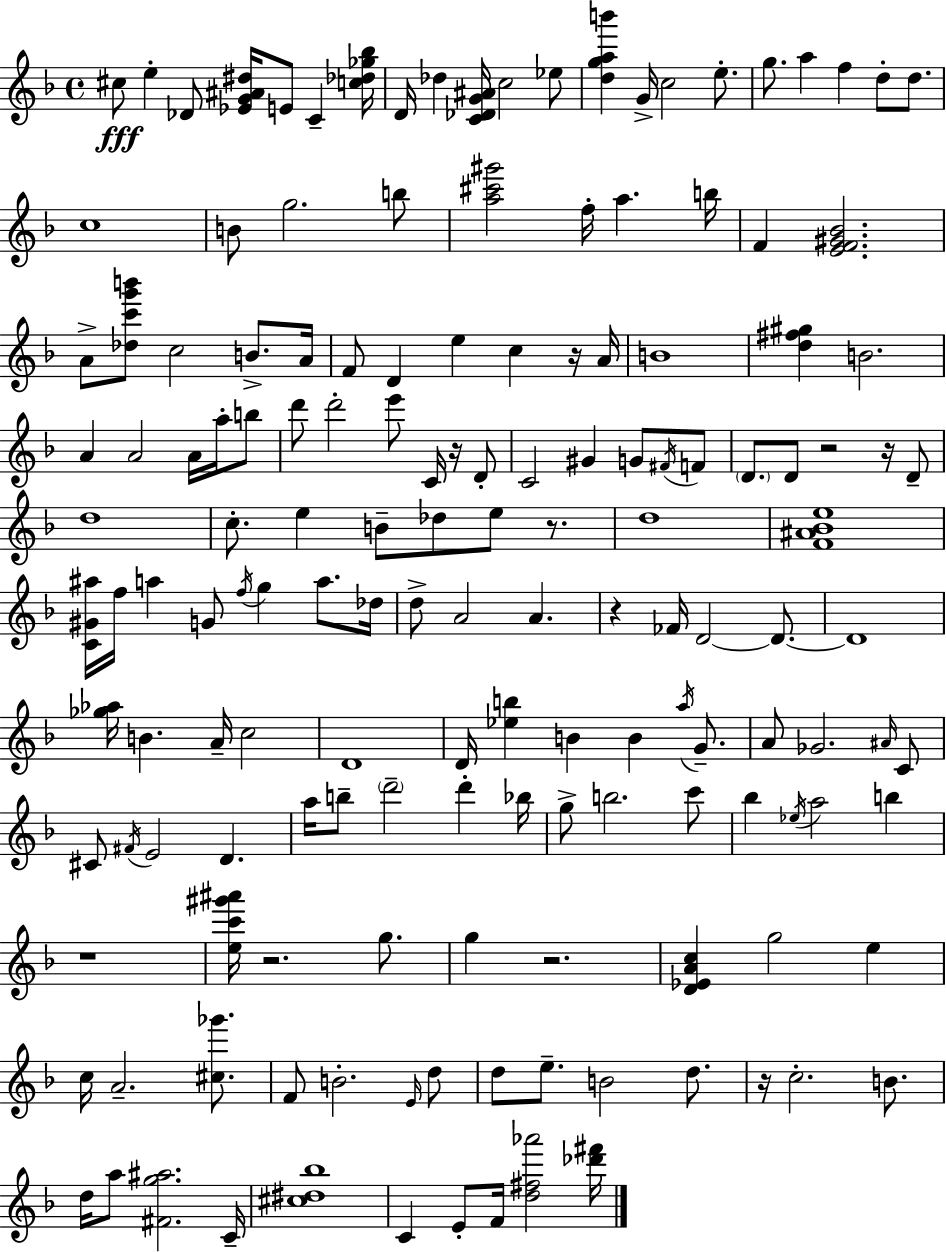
{
  \clef treble
  \time 4/4
  \defaultTimeSignature
  \key f \major
  cis''8\fff e''4-. des'8 <ees' g' ais' dis''>16 e'8 c'4-- <c'' des'' ges'' bes''>16 | d'16 des''4 <c' des' g' ais'>16 c''2 ees''8 | <d'' g'' a'' b'''>4 g'16-> c''2 e''8.-. | g''8. a''4 f''4 d''8-. d''8. | \break c''1 | b'8 g''2. b''8 | <a'' cis''' gis'''>2 f''16-. a''4. b''16 | f'4 <e' f' gis' bes'>2. | \break a'8-> <des'' c''' g''' b'''>8 c''2 b'8.-> a'16 | f'8 d'4 e''4 c''4 r16 a'16 | b'1 | <d'' fis'' gis''>4 b'2. | \break a'4 a'2 a'16 a''16-. b''8 | d'''8 d'''2-. e'''8 c'16 r16 d'8-. | c'2 gis'4 g'8 \acciaccatura { fis'16 } f'8 | \parenthesize d'8. d'8 r2 r16 d'8-- | \break d''1 | c''8.-. e''4 b'8-- des''8 e''8 r8. | d''1 | <f' ais' bes' e''>1 | \break <c' gis' ais''>16 f''16 a''4 g'8 \acciaccatura { f''16 } g''4 a''8. des''16 | d''8-> a'2 a'4. | r4 fes'16 d'2~ d'8.~ | d'1 | \break <ges'' aes''>16 b'4. a'16-- c''2 | d'1 | d'16 <ees'' b''>4 b'4 b'4 \acciaccatura { a''16 } g'8.-- | a'8 ges'2. \grace { ais'16 } c'8 | \break cis'8 \acciaccatura { fis'16 } e'2 d'4. | a''16 b''8-- \parenthesize d'''2-- d'''4-. bes''16 | g''8-> b''2. c'''8 | bes''4 \acciaccatura { ees''16 } a''2 b''4 | \break r1 | <e'' c''' gis''' ais'''>16 r2. g''8. | g''4 r2. | <d' ees' a' c''>4 g''2 e''4 | \break c''16 a'2.-- <cis'' ges'''>8. | f'8 b'2.-. \grace { e'16 } d''8 | d''8 e''8.-- b'2 d''8. | r16 c''2.-. b'8. | \break d''16 a''8 <fis' g'' ais''>2. c'16-- | <cis'' dis'' bes''>1 | c'4 e'8-. f'16 <d'' fis'' aes'''>2 <des''' fis'''>16 | \bar "|."
}